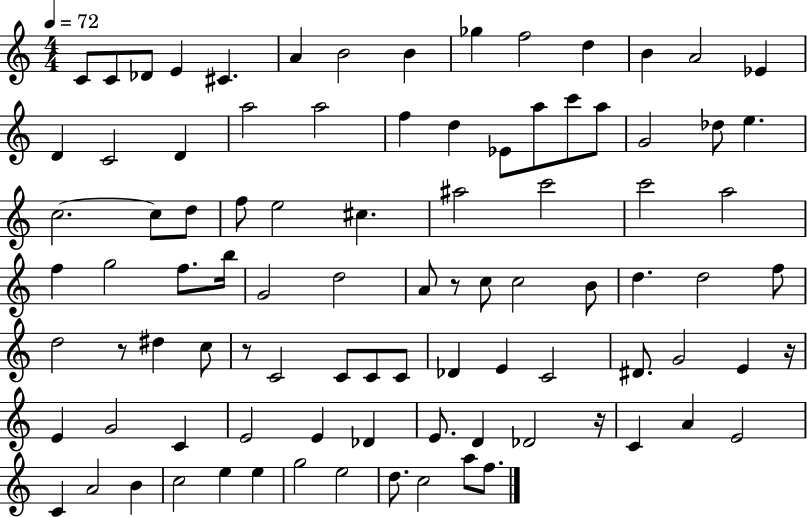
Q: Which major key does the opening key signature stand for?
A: C major